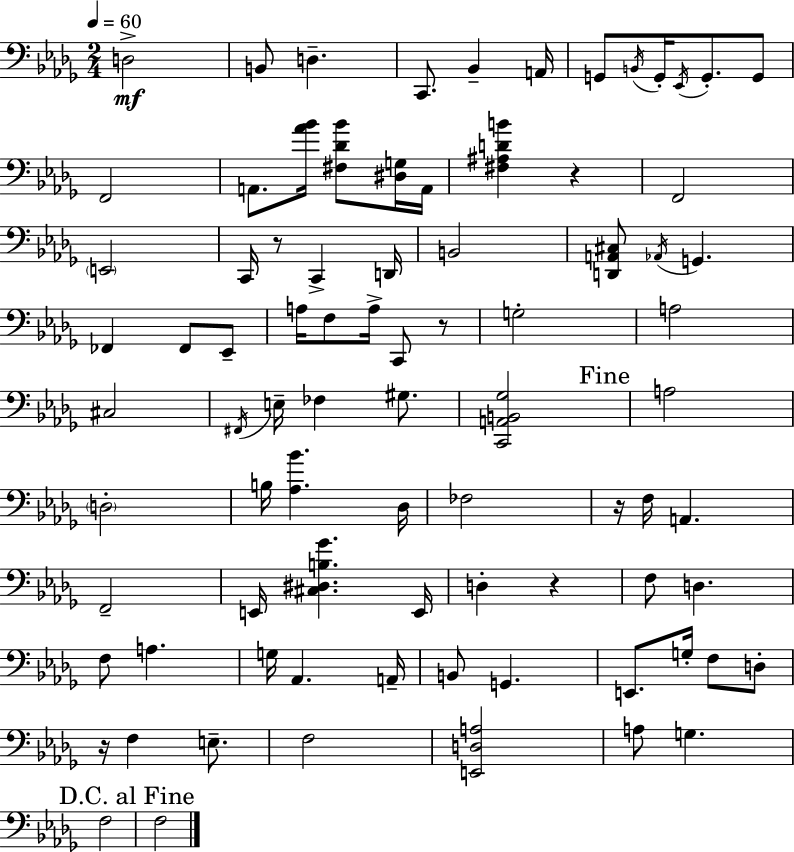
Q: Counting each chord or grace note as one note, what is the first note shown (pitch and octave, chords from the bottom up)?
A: D3